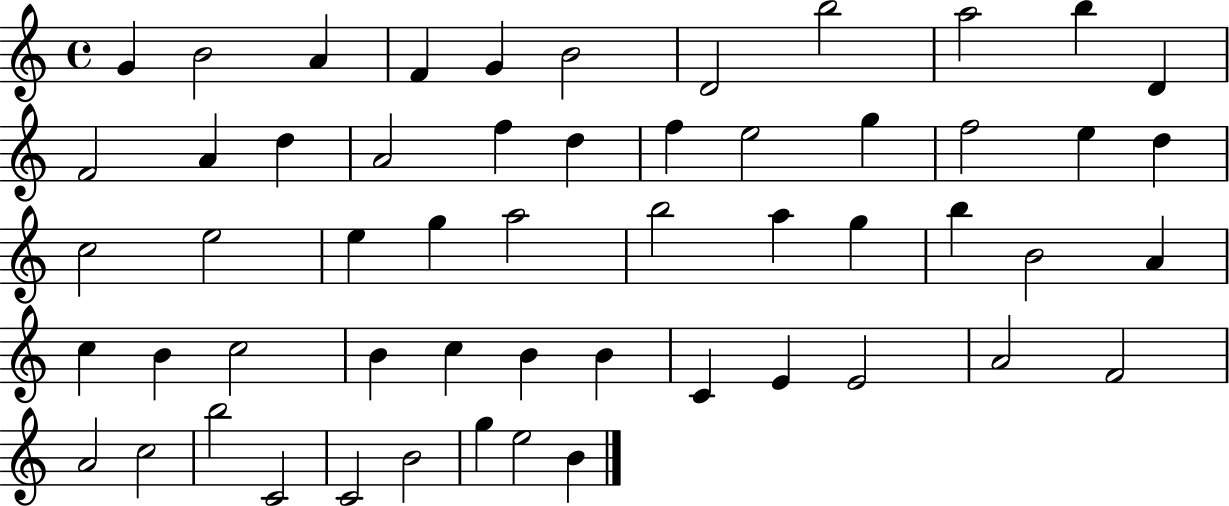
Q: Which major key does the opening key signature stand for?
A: C major